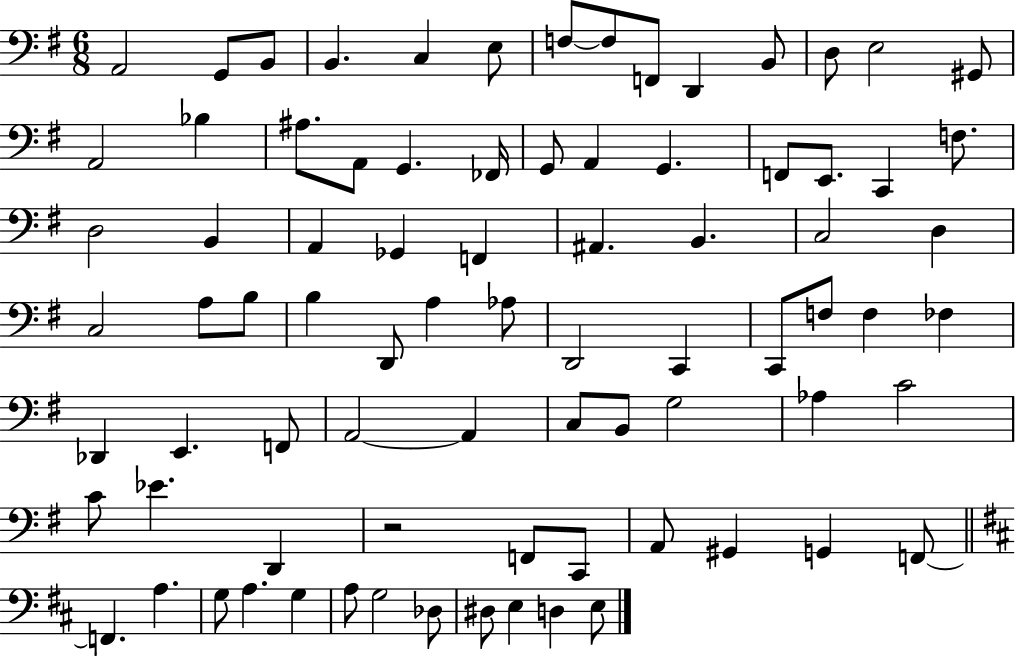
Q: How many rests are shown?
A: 1